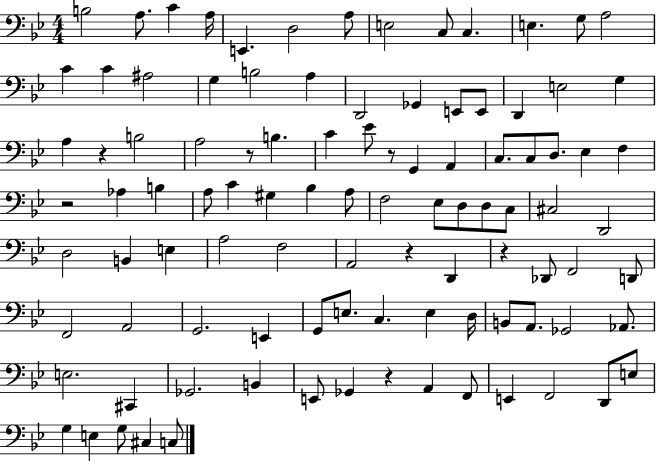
B3/h A3/e. C4/q A3/s E2/q. D3/h A3/e E3/h C3/e C3/q. E3/q. G3/e A3/h C4/q C4/q A#3/h G3/q B3/h A3/q D2/h Gb2/q E2/e E2/e D2/q E3/h G3/q A3/q R/q B3/h A3/h R/e B3/q. C4/q Eb4/e R/e G2/q A2/q C3/e. C3/e D3/e. Eb3/q F3/q R/h Ab3/q B3/q A3/e C4/q G#3/q Bb3/q A3/e F3/h Eb3/e D3/e D3/e C3/e C#3/h D2/h D3/h B2/q E3/q A3/h F3/h A2/h R/q D2/q R/q Db2/e F2/h D2/e F2/h A2/h G2/h. E2/q G2/e E3/e. C3/q. E3/q D3/s B2/e A2/e. Gb2/h Ab2/e. E3/h. C#2/q Gb2/h. B2/q E2/e Gb2/q R/q A2/q F2/e E2/q F2/h D2/e E3/e G3/q E3/q G3/e C#3/q C3/e